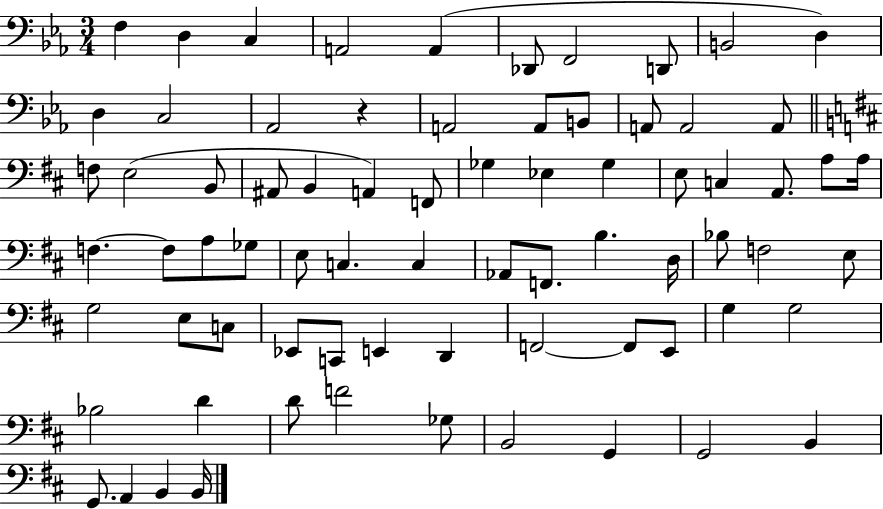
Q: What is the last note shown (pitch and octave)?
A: B2